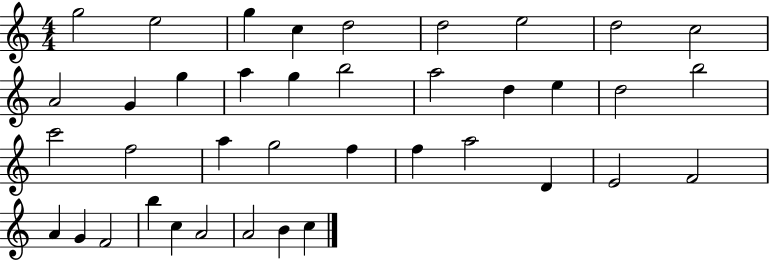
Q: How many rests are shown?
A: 0